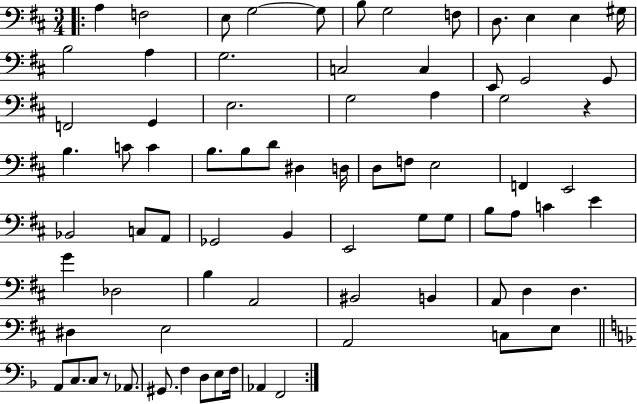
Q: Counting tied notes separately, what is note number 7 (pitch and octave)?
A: G3